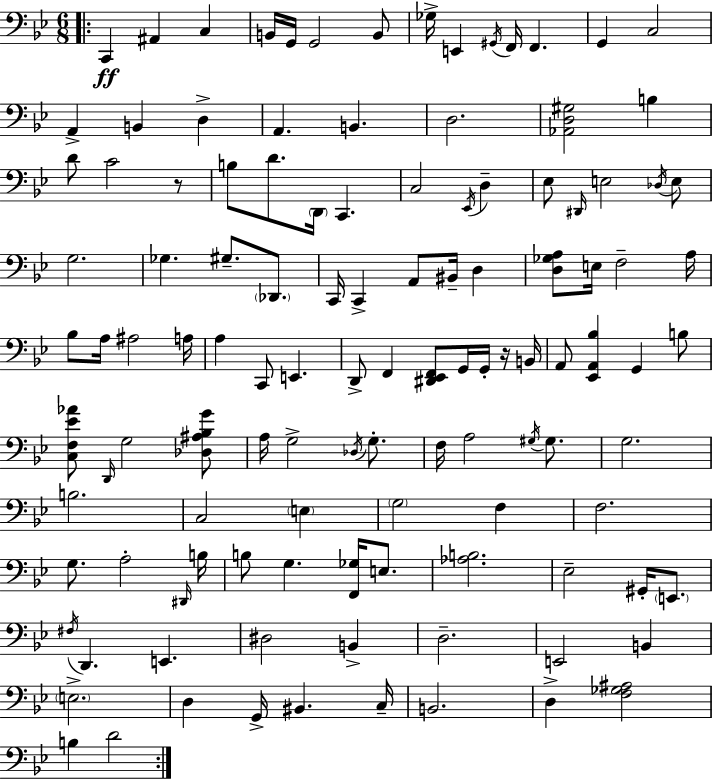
C2/q A#2/q C3/q B2/s G2/s G2/h B2/e Gb3/s E2/q {G#2/s} F2/s F2/q. G2/q C3/h A2/q B2/q D3/q A2/q. B2/q. D3/h. [Ab2,D3,G#3]/h B3/q D4/e C4/h R/e B3/e D4/e. D2/s C2/q. C3/h {Eb2/s} D3/q Eb3/e {D#2/s} E3/h {Db3/s} E3/e G3/h. Gb3/q. G#3/e. Db2/e. C2/s C2/q A2/e B#2/s D3/q [D3,Gb3,A3]/e E3/s F3/h A3/s Bb3/e A3/s A#3/h A3/s A3/q C2/e E2/q. D2/e F2/q [D#2,Eb2,F2]/e G2/s G2/s R/s B2/s A2/e [Eb2,A2,Bb3]/q G2/q B3/e [C3,F3,Eb4,Ab4]/e {D2/s} G3/h [Db3,A#3,Bb3,G4]/e A3/s G3/h {Db3/s} G3/e. F3/s A3/h {G#3/s} G#3/e. G3/h. B3/h. C3/h E3/q G3/h F3/q F3/h. G3/e. A3/h {D#2/s} B3/s B3/e G3/q. [F2,Gb3]/s E3/e. [Ab3,B3]/h. Eb3/h G#2/s E2/e. {F#3/s} D2/q. E2/q. D#3/h B2/q D3/h. E2/h B2/q E3/h. D3/q G2/s B#2/q. C3/s B2/h. D3/q [F3,Gb3,A#3]/h B3/q D4/h